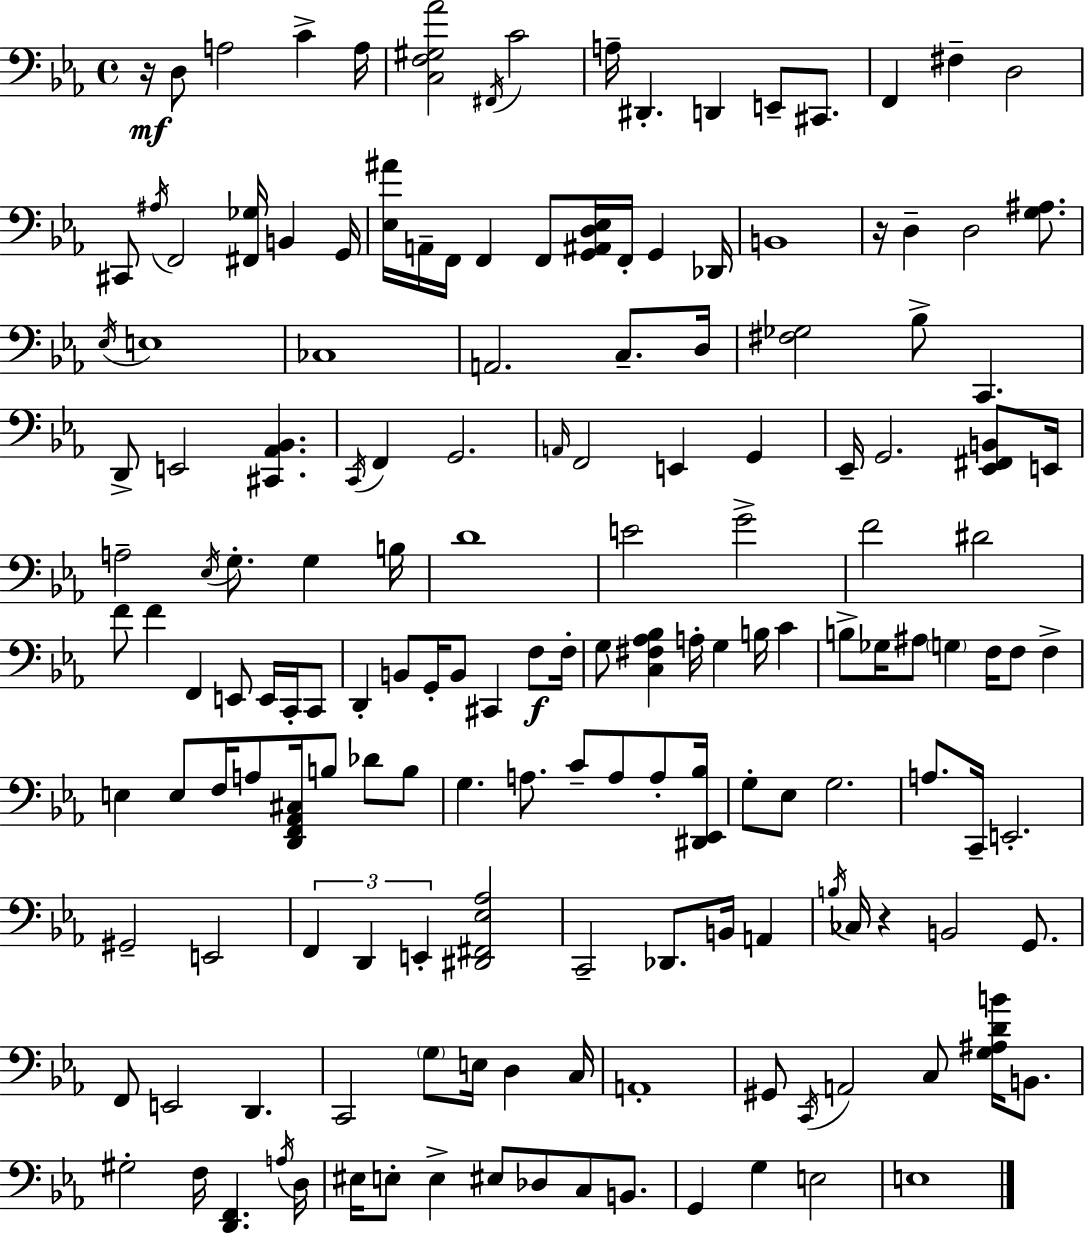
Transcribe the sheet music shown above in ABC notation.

X:1
T:
M:C
L:1/8
K:Cm clef=bass
!mf!z/2 D, =A,4 !accent!C2 =A,/2 | [C,F,^G,A]4 {/^F,,/2} C4 | !tenuto!=A,/2 .^D,,3 =D,,2 !tenuto!=E,, ^C,,3/2 | F,,2 !tenuto!^F,2 D,4 |
^C,, {/^A,/2} F,,4 [^F,,_G,]/2 =B,,2 =G,,/2 | [E,^A]/2 !tenuto!=A,,/2 F,,/2 F,,2 F,, [G,,^A,,D,E,]/2 .F,,/2 G,,2 _D,,/2 | =B,,8 | z/2 !tenuto!D,2 D,4 [G,^A,]3/2 |
{/E,/2} =E,8 | _C,8 | =A,,6 !tenuto!C,3/2 D,/2 | [^F,_G,]4 !accent!B, C,,3 |
!accent!D,, =E,,4 [^C,,A,,B,,]3 | {/C,,/2} F,,2 G,,6 | {=A,,/2} F,,4 =E,,2 G,,2 | !tenuto!E,,/2 G,,6 [E,,^F,,=B,,] =E,,/2 |
!tenuto!=A,4 {/E,/2} .G,3/2 G,2 =B,/2 | D8 | =E4 !accent!G4 | F4 ^D4 |
F F2 F,,2 =E,, =E,,/2 .C,,/2 C,, | .D,,2 =B,, .G,,/2 =B,, ^C,,2 !f!F, .F,/2 | G, [C,^F,A,B,]2 .=A,/2 G,2 =B,/2 C2 | !accent!=B, _G,/2 ^A, =G,2 F,/2 F, !accent!F,2 |
=E,2 =E, F,/2 =A, [D,,F,,_A,,^C,]/2 =B, _D =B, | G,3 =A,3/2 !tenuto!C =A, .=A, [^D,,E,,B,]/2 | .G, E, G,6 | =A,3/2 !tenuto!C,,/2 .=E,,6 |
!tenuto!^G,,4 =E,,4 | (3F,,2 D,,2 .=E,,2 [^D,,^F,,_E,A,]4 | !tenuto!C,,4 _D,,3/2 =B,,/2 =A,,2 | {/=B,/2} _C,/2 z2 =B,,4 G,,3/2 |
F,, =E,,4 D,,3 | C,,4 G, =E,/2 D,2 C,/2 | .=A,,8 | ^G,, {/C,,/2} =A,,4 C, [=G,^A,D=B]/2 =B,,3/2 |
.^G,4 F,/2 [D,,F,,]3 {/=A,/2} D,/2 | ^E,/2 .=E, !accent!=E,2 ^E, _D, C, =B,,3/2 | G,,2 G,2 =E,4 | =E,8 |]